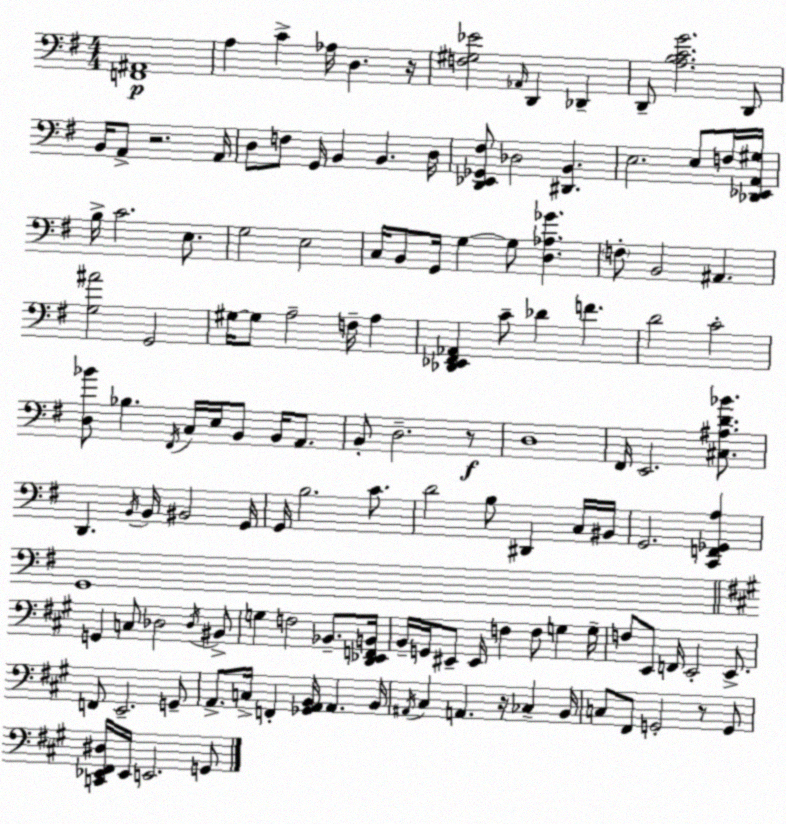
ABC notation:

X:1
T:
M:4/4
L:1/8
K:Em clef=bass
!p![=F,,^A,,]8 | A,2 !accent!C2 _A,/2 D,3 z/2 | [=F,^G,_E]4 {_A,,/2} D,,2 !tenuto!_D,,2 | !tenuto!D,, [A,B,CG]6 D,, |
B,,/2 !accent!A,, z6 A,,/2 | D, =F, G,,/2 B,,2 B,,3 D,/2 | [D,,_E,,_G,,F,] _D,4 [^D,,B,,]3 | E,6 E, =F,/2 [_D,,_E,,A,,^G,]/2 |
!accent!B,/2 C6 E,3/2 | G,4 E,4 | C,/2 B,, G,,/2 G,2- G, [D,_A,_G]3 | .=F, B,,4 ^A,,3 |
[G,^A]4 G,,4 | ^G,/2- ^G, !tenuto!A,4 !tenuto!=F,/2 A,2 | [_D,,_E,,F,,_A,,]2 !tenuto!C _D2 =F3 | D4 .C4 |
[D,_B] _B,3 {/F,,/2} C,/2 E,/2 =B,, =B,,/2 A,,3/2 | .B,, !tenuto!D,6 !f!z | D,8 | F,,/2 E,,6 [^C,^A,D_B]3/2 |
D,,3 {/B,,/2} B,,/2 ^B,,4 G,,/2 | G,,/2 B,6 C3/2 | D4 B, ^D,,2 C,/2 ^B,,/2 | G,,6 [C,,=F,,_G,,A,]2 |
G,,8 ||
K:A clef=bass
=G,,2 =C, _D,4 {/_D,/2} !accent!^B,, | =G,2 =F,4 !tenuto!_B,,3/2 [D,,_E,,=F,,=B,,]/2 | !tenuto!B,,/2 =G,,/2 !tenuto!^E,, ^E,,/2 =F,2 =F, =G,2 !tenuto!=G,/2 | =F, E,, =F,,/2 .E,,4 !accent!E,,3/2 |
=F,, !tenuto!E,,6 !tenuto!=G,, | !accent!A,,3/2 !accent!=C,/2 .=F,,2 [_G,,A,,B,,]/2 A,,3 B,,/2 | {/^A,,/2} C,2 =A,,3 z/2 !tenuto!_C,2 B,,/2 | =C, F,, .=G,,4 z =G,, |
[=C,,_E,,F,,^D,]/2 _E,,/2 =E,,6 =G,, |]